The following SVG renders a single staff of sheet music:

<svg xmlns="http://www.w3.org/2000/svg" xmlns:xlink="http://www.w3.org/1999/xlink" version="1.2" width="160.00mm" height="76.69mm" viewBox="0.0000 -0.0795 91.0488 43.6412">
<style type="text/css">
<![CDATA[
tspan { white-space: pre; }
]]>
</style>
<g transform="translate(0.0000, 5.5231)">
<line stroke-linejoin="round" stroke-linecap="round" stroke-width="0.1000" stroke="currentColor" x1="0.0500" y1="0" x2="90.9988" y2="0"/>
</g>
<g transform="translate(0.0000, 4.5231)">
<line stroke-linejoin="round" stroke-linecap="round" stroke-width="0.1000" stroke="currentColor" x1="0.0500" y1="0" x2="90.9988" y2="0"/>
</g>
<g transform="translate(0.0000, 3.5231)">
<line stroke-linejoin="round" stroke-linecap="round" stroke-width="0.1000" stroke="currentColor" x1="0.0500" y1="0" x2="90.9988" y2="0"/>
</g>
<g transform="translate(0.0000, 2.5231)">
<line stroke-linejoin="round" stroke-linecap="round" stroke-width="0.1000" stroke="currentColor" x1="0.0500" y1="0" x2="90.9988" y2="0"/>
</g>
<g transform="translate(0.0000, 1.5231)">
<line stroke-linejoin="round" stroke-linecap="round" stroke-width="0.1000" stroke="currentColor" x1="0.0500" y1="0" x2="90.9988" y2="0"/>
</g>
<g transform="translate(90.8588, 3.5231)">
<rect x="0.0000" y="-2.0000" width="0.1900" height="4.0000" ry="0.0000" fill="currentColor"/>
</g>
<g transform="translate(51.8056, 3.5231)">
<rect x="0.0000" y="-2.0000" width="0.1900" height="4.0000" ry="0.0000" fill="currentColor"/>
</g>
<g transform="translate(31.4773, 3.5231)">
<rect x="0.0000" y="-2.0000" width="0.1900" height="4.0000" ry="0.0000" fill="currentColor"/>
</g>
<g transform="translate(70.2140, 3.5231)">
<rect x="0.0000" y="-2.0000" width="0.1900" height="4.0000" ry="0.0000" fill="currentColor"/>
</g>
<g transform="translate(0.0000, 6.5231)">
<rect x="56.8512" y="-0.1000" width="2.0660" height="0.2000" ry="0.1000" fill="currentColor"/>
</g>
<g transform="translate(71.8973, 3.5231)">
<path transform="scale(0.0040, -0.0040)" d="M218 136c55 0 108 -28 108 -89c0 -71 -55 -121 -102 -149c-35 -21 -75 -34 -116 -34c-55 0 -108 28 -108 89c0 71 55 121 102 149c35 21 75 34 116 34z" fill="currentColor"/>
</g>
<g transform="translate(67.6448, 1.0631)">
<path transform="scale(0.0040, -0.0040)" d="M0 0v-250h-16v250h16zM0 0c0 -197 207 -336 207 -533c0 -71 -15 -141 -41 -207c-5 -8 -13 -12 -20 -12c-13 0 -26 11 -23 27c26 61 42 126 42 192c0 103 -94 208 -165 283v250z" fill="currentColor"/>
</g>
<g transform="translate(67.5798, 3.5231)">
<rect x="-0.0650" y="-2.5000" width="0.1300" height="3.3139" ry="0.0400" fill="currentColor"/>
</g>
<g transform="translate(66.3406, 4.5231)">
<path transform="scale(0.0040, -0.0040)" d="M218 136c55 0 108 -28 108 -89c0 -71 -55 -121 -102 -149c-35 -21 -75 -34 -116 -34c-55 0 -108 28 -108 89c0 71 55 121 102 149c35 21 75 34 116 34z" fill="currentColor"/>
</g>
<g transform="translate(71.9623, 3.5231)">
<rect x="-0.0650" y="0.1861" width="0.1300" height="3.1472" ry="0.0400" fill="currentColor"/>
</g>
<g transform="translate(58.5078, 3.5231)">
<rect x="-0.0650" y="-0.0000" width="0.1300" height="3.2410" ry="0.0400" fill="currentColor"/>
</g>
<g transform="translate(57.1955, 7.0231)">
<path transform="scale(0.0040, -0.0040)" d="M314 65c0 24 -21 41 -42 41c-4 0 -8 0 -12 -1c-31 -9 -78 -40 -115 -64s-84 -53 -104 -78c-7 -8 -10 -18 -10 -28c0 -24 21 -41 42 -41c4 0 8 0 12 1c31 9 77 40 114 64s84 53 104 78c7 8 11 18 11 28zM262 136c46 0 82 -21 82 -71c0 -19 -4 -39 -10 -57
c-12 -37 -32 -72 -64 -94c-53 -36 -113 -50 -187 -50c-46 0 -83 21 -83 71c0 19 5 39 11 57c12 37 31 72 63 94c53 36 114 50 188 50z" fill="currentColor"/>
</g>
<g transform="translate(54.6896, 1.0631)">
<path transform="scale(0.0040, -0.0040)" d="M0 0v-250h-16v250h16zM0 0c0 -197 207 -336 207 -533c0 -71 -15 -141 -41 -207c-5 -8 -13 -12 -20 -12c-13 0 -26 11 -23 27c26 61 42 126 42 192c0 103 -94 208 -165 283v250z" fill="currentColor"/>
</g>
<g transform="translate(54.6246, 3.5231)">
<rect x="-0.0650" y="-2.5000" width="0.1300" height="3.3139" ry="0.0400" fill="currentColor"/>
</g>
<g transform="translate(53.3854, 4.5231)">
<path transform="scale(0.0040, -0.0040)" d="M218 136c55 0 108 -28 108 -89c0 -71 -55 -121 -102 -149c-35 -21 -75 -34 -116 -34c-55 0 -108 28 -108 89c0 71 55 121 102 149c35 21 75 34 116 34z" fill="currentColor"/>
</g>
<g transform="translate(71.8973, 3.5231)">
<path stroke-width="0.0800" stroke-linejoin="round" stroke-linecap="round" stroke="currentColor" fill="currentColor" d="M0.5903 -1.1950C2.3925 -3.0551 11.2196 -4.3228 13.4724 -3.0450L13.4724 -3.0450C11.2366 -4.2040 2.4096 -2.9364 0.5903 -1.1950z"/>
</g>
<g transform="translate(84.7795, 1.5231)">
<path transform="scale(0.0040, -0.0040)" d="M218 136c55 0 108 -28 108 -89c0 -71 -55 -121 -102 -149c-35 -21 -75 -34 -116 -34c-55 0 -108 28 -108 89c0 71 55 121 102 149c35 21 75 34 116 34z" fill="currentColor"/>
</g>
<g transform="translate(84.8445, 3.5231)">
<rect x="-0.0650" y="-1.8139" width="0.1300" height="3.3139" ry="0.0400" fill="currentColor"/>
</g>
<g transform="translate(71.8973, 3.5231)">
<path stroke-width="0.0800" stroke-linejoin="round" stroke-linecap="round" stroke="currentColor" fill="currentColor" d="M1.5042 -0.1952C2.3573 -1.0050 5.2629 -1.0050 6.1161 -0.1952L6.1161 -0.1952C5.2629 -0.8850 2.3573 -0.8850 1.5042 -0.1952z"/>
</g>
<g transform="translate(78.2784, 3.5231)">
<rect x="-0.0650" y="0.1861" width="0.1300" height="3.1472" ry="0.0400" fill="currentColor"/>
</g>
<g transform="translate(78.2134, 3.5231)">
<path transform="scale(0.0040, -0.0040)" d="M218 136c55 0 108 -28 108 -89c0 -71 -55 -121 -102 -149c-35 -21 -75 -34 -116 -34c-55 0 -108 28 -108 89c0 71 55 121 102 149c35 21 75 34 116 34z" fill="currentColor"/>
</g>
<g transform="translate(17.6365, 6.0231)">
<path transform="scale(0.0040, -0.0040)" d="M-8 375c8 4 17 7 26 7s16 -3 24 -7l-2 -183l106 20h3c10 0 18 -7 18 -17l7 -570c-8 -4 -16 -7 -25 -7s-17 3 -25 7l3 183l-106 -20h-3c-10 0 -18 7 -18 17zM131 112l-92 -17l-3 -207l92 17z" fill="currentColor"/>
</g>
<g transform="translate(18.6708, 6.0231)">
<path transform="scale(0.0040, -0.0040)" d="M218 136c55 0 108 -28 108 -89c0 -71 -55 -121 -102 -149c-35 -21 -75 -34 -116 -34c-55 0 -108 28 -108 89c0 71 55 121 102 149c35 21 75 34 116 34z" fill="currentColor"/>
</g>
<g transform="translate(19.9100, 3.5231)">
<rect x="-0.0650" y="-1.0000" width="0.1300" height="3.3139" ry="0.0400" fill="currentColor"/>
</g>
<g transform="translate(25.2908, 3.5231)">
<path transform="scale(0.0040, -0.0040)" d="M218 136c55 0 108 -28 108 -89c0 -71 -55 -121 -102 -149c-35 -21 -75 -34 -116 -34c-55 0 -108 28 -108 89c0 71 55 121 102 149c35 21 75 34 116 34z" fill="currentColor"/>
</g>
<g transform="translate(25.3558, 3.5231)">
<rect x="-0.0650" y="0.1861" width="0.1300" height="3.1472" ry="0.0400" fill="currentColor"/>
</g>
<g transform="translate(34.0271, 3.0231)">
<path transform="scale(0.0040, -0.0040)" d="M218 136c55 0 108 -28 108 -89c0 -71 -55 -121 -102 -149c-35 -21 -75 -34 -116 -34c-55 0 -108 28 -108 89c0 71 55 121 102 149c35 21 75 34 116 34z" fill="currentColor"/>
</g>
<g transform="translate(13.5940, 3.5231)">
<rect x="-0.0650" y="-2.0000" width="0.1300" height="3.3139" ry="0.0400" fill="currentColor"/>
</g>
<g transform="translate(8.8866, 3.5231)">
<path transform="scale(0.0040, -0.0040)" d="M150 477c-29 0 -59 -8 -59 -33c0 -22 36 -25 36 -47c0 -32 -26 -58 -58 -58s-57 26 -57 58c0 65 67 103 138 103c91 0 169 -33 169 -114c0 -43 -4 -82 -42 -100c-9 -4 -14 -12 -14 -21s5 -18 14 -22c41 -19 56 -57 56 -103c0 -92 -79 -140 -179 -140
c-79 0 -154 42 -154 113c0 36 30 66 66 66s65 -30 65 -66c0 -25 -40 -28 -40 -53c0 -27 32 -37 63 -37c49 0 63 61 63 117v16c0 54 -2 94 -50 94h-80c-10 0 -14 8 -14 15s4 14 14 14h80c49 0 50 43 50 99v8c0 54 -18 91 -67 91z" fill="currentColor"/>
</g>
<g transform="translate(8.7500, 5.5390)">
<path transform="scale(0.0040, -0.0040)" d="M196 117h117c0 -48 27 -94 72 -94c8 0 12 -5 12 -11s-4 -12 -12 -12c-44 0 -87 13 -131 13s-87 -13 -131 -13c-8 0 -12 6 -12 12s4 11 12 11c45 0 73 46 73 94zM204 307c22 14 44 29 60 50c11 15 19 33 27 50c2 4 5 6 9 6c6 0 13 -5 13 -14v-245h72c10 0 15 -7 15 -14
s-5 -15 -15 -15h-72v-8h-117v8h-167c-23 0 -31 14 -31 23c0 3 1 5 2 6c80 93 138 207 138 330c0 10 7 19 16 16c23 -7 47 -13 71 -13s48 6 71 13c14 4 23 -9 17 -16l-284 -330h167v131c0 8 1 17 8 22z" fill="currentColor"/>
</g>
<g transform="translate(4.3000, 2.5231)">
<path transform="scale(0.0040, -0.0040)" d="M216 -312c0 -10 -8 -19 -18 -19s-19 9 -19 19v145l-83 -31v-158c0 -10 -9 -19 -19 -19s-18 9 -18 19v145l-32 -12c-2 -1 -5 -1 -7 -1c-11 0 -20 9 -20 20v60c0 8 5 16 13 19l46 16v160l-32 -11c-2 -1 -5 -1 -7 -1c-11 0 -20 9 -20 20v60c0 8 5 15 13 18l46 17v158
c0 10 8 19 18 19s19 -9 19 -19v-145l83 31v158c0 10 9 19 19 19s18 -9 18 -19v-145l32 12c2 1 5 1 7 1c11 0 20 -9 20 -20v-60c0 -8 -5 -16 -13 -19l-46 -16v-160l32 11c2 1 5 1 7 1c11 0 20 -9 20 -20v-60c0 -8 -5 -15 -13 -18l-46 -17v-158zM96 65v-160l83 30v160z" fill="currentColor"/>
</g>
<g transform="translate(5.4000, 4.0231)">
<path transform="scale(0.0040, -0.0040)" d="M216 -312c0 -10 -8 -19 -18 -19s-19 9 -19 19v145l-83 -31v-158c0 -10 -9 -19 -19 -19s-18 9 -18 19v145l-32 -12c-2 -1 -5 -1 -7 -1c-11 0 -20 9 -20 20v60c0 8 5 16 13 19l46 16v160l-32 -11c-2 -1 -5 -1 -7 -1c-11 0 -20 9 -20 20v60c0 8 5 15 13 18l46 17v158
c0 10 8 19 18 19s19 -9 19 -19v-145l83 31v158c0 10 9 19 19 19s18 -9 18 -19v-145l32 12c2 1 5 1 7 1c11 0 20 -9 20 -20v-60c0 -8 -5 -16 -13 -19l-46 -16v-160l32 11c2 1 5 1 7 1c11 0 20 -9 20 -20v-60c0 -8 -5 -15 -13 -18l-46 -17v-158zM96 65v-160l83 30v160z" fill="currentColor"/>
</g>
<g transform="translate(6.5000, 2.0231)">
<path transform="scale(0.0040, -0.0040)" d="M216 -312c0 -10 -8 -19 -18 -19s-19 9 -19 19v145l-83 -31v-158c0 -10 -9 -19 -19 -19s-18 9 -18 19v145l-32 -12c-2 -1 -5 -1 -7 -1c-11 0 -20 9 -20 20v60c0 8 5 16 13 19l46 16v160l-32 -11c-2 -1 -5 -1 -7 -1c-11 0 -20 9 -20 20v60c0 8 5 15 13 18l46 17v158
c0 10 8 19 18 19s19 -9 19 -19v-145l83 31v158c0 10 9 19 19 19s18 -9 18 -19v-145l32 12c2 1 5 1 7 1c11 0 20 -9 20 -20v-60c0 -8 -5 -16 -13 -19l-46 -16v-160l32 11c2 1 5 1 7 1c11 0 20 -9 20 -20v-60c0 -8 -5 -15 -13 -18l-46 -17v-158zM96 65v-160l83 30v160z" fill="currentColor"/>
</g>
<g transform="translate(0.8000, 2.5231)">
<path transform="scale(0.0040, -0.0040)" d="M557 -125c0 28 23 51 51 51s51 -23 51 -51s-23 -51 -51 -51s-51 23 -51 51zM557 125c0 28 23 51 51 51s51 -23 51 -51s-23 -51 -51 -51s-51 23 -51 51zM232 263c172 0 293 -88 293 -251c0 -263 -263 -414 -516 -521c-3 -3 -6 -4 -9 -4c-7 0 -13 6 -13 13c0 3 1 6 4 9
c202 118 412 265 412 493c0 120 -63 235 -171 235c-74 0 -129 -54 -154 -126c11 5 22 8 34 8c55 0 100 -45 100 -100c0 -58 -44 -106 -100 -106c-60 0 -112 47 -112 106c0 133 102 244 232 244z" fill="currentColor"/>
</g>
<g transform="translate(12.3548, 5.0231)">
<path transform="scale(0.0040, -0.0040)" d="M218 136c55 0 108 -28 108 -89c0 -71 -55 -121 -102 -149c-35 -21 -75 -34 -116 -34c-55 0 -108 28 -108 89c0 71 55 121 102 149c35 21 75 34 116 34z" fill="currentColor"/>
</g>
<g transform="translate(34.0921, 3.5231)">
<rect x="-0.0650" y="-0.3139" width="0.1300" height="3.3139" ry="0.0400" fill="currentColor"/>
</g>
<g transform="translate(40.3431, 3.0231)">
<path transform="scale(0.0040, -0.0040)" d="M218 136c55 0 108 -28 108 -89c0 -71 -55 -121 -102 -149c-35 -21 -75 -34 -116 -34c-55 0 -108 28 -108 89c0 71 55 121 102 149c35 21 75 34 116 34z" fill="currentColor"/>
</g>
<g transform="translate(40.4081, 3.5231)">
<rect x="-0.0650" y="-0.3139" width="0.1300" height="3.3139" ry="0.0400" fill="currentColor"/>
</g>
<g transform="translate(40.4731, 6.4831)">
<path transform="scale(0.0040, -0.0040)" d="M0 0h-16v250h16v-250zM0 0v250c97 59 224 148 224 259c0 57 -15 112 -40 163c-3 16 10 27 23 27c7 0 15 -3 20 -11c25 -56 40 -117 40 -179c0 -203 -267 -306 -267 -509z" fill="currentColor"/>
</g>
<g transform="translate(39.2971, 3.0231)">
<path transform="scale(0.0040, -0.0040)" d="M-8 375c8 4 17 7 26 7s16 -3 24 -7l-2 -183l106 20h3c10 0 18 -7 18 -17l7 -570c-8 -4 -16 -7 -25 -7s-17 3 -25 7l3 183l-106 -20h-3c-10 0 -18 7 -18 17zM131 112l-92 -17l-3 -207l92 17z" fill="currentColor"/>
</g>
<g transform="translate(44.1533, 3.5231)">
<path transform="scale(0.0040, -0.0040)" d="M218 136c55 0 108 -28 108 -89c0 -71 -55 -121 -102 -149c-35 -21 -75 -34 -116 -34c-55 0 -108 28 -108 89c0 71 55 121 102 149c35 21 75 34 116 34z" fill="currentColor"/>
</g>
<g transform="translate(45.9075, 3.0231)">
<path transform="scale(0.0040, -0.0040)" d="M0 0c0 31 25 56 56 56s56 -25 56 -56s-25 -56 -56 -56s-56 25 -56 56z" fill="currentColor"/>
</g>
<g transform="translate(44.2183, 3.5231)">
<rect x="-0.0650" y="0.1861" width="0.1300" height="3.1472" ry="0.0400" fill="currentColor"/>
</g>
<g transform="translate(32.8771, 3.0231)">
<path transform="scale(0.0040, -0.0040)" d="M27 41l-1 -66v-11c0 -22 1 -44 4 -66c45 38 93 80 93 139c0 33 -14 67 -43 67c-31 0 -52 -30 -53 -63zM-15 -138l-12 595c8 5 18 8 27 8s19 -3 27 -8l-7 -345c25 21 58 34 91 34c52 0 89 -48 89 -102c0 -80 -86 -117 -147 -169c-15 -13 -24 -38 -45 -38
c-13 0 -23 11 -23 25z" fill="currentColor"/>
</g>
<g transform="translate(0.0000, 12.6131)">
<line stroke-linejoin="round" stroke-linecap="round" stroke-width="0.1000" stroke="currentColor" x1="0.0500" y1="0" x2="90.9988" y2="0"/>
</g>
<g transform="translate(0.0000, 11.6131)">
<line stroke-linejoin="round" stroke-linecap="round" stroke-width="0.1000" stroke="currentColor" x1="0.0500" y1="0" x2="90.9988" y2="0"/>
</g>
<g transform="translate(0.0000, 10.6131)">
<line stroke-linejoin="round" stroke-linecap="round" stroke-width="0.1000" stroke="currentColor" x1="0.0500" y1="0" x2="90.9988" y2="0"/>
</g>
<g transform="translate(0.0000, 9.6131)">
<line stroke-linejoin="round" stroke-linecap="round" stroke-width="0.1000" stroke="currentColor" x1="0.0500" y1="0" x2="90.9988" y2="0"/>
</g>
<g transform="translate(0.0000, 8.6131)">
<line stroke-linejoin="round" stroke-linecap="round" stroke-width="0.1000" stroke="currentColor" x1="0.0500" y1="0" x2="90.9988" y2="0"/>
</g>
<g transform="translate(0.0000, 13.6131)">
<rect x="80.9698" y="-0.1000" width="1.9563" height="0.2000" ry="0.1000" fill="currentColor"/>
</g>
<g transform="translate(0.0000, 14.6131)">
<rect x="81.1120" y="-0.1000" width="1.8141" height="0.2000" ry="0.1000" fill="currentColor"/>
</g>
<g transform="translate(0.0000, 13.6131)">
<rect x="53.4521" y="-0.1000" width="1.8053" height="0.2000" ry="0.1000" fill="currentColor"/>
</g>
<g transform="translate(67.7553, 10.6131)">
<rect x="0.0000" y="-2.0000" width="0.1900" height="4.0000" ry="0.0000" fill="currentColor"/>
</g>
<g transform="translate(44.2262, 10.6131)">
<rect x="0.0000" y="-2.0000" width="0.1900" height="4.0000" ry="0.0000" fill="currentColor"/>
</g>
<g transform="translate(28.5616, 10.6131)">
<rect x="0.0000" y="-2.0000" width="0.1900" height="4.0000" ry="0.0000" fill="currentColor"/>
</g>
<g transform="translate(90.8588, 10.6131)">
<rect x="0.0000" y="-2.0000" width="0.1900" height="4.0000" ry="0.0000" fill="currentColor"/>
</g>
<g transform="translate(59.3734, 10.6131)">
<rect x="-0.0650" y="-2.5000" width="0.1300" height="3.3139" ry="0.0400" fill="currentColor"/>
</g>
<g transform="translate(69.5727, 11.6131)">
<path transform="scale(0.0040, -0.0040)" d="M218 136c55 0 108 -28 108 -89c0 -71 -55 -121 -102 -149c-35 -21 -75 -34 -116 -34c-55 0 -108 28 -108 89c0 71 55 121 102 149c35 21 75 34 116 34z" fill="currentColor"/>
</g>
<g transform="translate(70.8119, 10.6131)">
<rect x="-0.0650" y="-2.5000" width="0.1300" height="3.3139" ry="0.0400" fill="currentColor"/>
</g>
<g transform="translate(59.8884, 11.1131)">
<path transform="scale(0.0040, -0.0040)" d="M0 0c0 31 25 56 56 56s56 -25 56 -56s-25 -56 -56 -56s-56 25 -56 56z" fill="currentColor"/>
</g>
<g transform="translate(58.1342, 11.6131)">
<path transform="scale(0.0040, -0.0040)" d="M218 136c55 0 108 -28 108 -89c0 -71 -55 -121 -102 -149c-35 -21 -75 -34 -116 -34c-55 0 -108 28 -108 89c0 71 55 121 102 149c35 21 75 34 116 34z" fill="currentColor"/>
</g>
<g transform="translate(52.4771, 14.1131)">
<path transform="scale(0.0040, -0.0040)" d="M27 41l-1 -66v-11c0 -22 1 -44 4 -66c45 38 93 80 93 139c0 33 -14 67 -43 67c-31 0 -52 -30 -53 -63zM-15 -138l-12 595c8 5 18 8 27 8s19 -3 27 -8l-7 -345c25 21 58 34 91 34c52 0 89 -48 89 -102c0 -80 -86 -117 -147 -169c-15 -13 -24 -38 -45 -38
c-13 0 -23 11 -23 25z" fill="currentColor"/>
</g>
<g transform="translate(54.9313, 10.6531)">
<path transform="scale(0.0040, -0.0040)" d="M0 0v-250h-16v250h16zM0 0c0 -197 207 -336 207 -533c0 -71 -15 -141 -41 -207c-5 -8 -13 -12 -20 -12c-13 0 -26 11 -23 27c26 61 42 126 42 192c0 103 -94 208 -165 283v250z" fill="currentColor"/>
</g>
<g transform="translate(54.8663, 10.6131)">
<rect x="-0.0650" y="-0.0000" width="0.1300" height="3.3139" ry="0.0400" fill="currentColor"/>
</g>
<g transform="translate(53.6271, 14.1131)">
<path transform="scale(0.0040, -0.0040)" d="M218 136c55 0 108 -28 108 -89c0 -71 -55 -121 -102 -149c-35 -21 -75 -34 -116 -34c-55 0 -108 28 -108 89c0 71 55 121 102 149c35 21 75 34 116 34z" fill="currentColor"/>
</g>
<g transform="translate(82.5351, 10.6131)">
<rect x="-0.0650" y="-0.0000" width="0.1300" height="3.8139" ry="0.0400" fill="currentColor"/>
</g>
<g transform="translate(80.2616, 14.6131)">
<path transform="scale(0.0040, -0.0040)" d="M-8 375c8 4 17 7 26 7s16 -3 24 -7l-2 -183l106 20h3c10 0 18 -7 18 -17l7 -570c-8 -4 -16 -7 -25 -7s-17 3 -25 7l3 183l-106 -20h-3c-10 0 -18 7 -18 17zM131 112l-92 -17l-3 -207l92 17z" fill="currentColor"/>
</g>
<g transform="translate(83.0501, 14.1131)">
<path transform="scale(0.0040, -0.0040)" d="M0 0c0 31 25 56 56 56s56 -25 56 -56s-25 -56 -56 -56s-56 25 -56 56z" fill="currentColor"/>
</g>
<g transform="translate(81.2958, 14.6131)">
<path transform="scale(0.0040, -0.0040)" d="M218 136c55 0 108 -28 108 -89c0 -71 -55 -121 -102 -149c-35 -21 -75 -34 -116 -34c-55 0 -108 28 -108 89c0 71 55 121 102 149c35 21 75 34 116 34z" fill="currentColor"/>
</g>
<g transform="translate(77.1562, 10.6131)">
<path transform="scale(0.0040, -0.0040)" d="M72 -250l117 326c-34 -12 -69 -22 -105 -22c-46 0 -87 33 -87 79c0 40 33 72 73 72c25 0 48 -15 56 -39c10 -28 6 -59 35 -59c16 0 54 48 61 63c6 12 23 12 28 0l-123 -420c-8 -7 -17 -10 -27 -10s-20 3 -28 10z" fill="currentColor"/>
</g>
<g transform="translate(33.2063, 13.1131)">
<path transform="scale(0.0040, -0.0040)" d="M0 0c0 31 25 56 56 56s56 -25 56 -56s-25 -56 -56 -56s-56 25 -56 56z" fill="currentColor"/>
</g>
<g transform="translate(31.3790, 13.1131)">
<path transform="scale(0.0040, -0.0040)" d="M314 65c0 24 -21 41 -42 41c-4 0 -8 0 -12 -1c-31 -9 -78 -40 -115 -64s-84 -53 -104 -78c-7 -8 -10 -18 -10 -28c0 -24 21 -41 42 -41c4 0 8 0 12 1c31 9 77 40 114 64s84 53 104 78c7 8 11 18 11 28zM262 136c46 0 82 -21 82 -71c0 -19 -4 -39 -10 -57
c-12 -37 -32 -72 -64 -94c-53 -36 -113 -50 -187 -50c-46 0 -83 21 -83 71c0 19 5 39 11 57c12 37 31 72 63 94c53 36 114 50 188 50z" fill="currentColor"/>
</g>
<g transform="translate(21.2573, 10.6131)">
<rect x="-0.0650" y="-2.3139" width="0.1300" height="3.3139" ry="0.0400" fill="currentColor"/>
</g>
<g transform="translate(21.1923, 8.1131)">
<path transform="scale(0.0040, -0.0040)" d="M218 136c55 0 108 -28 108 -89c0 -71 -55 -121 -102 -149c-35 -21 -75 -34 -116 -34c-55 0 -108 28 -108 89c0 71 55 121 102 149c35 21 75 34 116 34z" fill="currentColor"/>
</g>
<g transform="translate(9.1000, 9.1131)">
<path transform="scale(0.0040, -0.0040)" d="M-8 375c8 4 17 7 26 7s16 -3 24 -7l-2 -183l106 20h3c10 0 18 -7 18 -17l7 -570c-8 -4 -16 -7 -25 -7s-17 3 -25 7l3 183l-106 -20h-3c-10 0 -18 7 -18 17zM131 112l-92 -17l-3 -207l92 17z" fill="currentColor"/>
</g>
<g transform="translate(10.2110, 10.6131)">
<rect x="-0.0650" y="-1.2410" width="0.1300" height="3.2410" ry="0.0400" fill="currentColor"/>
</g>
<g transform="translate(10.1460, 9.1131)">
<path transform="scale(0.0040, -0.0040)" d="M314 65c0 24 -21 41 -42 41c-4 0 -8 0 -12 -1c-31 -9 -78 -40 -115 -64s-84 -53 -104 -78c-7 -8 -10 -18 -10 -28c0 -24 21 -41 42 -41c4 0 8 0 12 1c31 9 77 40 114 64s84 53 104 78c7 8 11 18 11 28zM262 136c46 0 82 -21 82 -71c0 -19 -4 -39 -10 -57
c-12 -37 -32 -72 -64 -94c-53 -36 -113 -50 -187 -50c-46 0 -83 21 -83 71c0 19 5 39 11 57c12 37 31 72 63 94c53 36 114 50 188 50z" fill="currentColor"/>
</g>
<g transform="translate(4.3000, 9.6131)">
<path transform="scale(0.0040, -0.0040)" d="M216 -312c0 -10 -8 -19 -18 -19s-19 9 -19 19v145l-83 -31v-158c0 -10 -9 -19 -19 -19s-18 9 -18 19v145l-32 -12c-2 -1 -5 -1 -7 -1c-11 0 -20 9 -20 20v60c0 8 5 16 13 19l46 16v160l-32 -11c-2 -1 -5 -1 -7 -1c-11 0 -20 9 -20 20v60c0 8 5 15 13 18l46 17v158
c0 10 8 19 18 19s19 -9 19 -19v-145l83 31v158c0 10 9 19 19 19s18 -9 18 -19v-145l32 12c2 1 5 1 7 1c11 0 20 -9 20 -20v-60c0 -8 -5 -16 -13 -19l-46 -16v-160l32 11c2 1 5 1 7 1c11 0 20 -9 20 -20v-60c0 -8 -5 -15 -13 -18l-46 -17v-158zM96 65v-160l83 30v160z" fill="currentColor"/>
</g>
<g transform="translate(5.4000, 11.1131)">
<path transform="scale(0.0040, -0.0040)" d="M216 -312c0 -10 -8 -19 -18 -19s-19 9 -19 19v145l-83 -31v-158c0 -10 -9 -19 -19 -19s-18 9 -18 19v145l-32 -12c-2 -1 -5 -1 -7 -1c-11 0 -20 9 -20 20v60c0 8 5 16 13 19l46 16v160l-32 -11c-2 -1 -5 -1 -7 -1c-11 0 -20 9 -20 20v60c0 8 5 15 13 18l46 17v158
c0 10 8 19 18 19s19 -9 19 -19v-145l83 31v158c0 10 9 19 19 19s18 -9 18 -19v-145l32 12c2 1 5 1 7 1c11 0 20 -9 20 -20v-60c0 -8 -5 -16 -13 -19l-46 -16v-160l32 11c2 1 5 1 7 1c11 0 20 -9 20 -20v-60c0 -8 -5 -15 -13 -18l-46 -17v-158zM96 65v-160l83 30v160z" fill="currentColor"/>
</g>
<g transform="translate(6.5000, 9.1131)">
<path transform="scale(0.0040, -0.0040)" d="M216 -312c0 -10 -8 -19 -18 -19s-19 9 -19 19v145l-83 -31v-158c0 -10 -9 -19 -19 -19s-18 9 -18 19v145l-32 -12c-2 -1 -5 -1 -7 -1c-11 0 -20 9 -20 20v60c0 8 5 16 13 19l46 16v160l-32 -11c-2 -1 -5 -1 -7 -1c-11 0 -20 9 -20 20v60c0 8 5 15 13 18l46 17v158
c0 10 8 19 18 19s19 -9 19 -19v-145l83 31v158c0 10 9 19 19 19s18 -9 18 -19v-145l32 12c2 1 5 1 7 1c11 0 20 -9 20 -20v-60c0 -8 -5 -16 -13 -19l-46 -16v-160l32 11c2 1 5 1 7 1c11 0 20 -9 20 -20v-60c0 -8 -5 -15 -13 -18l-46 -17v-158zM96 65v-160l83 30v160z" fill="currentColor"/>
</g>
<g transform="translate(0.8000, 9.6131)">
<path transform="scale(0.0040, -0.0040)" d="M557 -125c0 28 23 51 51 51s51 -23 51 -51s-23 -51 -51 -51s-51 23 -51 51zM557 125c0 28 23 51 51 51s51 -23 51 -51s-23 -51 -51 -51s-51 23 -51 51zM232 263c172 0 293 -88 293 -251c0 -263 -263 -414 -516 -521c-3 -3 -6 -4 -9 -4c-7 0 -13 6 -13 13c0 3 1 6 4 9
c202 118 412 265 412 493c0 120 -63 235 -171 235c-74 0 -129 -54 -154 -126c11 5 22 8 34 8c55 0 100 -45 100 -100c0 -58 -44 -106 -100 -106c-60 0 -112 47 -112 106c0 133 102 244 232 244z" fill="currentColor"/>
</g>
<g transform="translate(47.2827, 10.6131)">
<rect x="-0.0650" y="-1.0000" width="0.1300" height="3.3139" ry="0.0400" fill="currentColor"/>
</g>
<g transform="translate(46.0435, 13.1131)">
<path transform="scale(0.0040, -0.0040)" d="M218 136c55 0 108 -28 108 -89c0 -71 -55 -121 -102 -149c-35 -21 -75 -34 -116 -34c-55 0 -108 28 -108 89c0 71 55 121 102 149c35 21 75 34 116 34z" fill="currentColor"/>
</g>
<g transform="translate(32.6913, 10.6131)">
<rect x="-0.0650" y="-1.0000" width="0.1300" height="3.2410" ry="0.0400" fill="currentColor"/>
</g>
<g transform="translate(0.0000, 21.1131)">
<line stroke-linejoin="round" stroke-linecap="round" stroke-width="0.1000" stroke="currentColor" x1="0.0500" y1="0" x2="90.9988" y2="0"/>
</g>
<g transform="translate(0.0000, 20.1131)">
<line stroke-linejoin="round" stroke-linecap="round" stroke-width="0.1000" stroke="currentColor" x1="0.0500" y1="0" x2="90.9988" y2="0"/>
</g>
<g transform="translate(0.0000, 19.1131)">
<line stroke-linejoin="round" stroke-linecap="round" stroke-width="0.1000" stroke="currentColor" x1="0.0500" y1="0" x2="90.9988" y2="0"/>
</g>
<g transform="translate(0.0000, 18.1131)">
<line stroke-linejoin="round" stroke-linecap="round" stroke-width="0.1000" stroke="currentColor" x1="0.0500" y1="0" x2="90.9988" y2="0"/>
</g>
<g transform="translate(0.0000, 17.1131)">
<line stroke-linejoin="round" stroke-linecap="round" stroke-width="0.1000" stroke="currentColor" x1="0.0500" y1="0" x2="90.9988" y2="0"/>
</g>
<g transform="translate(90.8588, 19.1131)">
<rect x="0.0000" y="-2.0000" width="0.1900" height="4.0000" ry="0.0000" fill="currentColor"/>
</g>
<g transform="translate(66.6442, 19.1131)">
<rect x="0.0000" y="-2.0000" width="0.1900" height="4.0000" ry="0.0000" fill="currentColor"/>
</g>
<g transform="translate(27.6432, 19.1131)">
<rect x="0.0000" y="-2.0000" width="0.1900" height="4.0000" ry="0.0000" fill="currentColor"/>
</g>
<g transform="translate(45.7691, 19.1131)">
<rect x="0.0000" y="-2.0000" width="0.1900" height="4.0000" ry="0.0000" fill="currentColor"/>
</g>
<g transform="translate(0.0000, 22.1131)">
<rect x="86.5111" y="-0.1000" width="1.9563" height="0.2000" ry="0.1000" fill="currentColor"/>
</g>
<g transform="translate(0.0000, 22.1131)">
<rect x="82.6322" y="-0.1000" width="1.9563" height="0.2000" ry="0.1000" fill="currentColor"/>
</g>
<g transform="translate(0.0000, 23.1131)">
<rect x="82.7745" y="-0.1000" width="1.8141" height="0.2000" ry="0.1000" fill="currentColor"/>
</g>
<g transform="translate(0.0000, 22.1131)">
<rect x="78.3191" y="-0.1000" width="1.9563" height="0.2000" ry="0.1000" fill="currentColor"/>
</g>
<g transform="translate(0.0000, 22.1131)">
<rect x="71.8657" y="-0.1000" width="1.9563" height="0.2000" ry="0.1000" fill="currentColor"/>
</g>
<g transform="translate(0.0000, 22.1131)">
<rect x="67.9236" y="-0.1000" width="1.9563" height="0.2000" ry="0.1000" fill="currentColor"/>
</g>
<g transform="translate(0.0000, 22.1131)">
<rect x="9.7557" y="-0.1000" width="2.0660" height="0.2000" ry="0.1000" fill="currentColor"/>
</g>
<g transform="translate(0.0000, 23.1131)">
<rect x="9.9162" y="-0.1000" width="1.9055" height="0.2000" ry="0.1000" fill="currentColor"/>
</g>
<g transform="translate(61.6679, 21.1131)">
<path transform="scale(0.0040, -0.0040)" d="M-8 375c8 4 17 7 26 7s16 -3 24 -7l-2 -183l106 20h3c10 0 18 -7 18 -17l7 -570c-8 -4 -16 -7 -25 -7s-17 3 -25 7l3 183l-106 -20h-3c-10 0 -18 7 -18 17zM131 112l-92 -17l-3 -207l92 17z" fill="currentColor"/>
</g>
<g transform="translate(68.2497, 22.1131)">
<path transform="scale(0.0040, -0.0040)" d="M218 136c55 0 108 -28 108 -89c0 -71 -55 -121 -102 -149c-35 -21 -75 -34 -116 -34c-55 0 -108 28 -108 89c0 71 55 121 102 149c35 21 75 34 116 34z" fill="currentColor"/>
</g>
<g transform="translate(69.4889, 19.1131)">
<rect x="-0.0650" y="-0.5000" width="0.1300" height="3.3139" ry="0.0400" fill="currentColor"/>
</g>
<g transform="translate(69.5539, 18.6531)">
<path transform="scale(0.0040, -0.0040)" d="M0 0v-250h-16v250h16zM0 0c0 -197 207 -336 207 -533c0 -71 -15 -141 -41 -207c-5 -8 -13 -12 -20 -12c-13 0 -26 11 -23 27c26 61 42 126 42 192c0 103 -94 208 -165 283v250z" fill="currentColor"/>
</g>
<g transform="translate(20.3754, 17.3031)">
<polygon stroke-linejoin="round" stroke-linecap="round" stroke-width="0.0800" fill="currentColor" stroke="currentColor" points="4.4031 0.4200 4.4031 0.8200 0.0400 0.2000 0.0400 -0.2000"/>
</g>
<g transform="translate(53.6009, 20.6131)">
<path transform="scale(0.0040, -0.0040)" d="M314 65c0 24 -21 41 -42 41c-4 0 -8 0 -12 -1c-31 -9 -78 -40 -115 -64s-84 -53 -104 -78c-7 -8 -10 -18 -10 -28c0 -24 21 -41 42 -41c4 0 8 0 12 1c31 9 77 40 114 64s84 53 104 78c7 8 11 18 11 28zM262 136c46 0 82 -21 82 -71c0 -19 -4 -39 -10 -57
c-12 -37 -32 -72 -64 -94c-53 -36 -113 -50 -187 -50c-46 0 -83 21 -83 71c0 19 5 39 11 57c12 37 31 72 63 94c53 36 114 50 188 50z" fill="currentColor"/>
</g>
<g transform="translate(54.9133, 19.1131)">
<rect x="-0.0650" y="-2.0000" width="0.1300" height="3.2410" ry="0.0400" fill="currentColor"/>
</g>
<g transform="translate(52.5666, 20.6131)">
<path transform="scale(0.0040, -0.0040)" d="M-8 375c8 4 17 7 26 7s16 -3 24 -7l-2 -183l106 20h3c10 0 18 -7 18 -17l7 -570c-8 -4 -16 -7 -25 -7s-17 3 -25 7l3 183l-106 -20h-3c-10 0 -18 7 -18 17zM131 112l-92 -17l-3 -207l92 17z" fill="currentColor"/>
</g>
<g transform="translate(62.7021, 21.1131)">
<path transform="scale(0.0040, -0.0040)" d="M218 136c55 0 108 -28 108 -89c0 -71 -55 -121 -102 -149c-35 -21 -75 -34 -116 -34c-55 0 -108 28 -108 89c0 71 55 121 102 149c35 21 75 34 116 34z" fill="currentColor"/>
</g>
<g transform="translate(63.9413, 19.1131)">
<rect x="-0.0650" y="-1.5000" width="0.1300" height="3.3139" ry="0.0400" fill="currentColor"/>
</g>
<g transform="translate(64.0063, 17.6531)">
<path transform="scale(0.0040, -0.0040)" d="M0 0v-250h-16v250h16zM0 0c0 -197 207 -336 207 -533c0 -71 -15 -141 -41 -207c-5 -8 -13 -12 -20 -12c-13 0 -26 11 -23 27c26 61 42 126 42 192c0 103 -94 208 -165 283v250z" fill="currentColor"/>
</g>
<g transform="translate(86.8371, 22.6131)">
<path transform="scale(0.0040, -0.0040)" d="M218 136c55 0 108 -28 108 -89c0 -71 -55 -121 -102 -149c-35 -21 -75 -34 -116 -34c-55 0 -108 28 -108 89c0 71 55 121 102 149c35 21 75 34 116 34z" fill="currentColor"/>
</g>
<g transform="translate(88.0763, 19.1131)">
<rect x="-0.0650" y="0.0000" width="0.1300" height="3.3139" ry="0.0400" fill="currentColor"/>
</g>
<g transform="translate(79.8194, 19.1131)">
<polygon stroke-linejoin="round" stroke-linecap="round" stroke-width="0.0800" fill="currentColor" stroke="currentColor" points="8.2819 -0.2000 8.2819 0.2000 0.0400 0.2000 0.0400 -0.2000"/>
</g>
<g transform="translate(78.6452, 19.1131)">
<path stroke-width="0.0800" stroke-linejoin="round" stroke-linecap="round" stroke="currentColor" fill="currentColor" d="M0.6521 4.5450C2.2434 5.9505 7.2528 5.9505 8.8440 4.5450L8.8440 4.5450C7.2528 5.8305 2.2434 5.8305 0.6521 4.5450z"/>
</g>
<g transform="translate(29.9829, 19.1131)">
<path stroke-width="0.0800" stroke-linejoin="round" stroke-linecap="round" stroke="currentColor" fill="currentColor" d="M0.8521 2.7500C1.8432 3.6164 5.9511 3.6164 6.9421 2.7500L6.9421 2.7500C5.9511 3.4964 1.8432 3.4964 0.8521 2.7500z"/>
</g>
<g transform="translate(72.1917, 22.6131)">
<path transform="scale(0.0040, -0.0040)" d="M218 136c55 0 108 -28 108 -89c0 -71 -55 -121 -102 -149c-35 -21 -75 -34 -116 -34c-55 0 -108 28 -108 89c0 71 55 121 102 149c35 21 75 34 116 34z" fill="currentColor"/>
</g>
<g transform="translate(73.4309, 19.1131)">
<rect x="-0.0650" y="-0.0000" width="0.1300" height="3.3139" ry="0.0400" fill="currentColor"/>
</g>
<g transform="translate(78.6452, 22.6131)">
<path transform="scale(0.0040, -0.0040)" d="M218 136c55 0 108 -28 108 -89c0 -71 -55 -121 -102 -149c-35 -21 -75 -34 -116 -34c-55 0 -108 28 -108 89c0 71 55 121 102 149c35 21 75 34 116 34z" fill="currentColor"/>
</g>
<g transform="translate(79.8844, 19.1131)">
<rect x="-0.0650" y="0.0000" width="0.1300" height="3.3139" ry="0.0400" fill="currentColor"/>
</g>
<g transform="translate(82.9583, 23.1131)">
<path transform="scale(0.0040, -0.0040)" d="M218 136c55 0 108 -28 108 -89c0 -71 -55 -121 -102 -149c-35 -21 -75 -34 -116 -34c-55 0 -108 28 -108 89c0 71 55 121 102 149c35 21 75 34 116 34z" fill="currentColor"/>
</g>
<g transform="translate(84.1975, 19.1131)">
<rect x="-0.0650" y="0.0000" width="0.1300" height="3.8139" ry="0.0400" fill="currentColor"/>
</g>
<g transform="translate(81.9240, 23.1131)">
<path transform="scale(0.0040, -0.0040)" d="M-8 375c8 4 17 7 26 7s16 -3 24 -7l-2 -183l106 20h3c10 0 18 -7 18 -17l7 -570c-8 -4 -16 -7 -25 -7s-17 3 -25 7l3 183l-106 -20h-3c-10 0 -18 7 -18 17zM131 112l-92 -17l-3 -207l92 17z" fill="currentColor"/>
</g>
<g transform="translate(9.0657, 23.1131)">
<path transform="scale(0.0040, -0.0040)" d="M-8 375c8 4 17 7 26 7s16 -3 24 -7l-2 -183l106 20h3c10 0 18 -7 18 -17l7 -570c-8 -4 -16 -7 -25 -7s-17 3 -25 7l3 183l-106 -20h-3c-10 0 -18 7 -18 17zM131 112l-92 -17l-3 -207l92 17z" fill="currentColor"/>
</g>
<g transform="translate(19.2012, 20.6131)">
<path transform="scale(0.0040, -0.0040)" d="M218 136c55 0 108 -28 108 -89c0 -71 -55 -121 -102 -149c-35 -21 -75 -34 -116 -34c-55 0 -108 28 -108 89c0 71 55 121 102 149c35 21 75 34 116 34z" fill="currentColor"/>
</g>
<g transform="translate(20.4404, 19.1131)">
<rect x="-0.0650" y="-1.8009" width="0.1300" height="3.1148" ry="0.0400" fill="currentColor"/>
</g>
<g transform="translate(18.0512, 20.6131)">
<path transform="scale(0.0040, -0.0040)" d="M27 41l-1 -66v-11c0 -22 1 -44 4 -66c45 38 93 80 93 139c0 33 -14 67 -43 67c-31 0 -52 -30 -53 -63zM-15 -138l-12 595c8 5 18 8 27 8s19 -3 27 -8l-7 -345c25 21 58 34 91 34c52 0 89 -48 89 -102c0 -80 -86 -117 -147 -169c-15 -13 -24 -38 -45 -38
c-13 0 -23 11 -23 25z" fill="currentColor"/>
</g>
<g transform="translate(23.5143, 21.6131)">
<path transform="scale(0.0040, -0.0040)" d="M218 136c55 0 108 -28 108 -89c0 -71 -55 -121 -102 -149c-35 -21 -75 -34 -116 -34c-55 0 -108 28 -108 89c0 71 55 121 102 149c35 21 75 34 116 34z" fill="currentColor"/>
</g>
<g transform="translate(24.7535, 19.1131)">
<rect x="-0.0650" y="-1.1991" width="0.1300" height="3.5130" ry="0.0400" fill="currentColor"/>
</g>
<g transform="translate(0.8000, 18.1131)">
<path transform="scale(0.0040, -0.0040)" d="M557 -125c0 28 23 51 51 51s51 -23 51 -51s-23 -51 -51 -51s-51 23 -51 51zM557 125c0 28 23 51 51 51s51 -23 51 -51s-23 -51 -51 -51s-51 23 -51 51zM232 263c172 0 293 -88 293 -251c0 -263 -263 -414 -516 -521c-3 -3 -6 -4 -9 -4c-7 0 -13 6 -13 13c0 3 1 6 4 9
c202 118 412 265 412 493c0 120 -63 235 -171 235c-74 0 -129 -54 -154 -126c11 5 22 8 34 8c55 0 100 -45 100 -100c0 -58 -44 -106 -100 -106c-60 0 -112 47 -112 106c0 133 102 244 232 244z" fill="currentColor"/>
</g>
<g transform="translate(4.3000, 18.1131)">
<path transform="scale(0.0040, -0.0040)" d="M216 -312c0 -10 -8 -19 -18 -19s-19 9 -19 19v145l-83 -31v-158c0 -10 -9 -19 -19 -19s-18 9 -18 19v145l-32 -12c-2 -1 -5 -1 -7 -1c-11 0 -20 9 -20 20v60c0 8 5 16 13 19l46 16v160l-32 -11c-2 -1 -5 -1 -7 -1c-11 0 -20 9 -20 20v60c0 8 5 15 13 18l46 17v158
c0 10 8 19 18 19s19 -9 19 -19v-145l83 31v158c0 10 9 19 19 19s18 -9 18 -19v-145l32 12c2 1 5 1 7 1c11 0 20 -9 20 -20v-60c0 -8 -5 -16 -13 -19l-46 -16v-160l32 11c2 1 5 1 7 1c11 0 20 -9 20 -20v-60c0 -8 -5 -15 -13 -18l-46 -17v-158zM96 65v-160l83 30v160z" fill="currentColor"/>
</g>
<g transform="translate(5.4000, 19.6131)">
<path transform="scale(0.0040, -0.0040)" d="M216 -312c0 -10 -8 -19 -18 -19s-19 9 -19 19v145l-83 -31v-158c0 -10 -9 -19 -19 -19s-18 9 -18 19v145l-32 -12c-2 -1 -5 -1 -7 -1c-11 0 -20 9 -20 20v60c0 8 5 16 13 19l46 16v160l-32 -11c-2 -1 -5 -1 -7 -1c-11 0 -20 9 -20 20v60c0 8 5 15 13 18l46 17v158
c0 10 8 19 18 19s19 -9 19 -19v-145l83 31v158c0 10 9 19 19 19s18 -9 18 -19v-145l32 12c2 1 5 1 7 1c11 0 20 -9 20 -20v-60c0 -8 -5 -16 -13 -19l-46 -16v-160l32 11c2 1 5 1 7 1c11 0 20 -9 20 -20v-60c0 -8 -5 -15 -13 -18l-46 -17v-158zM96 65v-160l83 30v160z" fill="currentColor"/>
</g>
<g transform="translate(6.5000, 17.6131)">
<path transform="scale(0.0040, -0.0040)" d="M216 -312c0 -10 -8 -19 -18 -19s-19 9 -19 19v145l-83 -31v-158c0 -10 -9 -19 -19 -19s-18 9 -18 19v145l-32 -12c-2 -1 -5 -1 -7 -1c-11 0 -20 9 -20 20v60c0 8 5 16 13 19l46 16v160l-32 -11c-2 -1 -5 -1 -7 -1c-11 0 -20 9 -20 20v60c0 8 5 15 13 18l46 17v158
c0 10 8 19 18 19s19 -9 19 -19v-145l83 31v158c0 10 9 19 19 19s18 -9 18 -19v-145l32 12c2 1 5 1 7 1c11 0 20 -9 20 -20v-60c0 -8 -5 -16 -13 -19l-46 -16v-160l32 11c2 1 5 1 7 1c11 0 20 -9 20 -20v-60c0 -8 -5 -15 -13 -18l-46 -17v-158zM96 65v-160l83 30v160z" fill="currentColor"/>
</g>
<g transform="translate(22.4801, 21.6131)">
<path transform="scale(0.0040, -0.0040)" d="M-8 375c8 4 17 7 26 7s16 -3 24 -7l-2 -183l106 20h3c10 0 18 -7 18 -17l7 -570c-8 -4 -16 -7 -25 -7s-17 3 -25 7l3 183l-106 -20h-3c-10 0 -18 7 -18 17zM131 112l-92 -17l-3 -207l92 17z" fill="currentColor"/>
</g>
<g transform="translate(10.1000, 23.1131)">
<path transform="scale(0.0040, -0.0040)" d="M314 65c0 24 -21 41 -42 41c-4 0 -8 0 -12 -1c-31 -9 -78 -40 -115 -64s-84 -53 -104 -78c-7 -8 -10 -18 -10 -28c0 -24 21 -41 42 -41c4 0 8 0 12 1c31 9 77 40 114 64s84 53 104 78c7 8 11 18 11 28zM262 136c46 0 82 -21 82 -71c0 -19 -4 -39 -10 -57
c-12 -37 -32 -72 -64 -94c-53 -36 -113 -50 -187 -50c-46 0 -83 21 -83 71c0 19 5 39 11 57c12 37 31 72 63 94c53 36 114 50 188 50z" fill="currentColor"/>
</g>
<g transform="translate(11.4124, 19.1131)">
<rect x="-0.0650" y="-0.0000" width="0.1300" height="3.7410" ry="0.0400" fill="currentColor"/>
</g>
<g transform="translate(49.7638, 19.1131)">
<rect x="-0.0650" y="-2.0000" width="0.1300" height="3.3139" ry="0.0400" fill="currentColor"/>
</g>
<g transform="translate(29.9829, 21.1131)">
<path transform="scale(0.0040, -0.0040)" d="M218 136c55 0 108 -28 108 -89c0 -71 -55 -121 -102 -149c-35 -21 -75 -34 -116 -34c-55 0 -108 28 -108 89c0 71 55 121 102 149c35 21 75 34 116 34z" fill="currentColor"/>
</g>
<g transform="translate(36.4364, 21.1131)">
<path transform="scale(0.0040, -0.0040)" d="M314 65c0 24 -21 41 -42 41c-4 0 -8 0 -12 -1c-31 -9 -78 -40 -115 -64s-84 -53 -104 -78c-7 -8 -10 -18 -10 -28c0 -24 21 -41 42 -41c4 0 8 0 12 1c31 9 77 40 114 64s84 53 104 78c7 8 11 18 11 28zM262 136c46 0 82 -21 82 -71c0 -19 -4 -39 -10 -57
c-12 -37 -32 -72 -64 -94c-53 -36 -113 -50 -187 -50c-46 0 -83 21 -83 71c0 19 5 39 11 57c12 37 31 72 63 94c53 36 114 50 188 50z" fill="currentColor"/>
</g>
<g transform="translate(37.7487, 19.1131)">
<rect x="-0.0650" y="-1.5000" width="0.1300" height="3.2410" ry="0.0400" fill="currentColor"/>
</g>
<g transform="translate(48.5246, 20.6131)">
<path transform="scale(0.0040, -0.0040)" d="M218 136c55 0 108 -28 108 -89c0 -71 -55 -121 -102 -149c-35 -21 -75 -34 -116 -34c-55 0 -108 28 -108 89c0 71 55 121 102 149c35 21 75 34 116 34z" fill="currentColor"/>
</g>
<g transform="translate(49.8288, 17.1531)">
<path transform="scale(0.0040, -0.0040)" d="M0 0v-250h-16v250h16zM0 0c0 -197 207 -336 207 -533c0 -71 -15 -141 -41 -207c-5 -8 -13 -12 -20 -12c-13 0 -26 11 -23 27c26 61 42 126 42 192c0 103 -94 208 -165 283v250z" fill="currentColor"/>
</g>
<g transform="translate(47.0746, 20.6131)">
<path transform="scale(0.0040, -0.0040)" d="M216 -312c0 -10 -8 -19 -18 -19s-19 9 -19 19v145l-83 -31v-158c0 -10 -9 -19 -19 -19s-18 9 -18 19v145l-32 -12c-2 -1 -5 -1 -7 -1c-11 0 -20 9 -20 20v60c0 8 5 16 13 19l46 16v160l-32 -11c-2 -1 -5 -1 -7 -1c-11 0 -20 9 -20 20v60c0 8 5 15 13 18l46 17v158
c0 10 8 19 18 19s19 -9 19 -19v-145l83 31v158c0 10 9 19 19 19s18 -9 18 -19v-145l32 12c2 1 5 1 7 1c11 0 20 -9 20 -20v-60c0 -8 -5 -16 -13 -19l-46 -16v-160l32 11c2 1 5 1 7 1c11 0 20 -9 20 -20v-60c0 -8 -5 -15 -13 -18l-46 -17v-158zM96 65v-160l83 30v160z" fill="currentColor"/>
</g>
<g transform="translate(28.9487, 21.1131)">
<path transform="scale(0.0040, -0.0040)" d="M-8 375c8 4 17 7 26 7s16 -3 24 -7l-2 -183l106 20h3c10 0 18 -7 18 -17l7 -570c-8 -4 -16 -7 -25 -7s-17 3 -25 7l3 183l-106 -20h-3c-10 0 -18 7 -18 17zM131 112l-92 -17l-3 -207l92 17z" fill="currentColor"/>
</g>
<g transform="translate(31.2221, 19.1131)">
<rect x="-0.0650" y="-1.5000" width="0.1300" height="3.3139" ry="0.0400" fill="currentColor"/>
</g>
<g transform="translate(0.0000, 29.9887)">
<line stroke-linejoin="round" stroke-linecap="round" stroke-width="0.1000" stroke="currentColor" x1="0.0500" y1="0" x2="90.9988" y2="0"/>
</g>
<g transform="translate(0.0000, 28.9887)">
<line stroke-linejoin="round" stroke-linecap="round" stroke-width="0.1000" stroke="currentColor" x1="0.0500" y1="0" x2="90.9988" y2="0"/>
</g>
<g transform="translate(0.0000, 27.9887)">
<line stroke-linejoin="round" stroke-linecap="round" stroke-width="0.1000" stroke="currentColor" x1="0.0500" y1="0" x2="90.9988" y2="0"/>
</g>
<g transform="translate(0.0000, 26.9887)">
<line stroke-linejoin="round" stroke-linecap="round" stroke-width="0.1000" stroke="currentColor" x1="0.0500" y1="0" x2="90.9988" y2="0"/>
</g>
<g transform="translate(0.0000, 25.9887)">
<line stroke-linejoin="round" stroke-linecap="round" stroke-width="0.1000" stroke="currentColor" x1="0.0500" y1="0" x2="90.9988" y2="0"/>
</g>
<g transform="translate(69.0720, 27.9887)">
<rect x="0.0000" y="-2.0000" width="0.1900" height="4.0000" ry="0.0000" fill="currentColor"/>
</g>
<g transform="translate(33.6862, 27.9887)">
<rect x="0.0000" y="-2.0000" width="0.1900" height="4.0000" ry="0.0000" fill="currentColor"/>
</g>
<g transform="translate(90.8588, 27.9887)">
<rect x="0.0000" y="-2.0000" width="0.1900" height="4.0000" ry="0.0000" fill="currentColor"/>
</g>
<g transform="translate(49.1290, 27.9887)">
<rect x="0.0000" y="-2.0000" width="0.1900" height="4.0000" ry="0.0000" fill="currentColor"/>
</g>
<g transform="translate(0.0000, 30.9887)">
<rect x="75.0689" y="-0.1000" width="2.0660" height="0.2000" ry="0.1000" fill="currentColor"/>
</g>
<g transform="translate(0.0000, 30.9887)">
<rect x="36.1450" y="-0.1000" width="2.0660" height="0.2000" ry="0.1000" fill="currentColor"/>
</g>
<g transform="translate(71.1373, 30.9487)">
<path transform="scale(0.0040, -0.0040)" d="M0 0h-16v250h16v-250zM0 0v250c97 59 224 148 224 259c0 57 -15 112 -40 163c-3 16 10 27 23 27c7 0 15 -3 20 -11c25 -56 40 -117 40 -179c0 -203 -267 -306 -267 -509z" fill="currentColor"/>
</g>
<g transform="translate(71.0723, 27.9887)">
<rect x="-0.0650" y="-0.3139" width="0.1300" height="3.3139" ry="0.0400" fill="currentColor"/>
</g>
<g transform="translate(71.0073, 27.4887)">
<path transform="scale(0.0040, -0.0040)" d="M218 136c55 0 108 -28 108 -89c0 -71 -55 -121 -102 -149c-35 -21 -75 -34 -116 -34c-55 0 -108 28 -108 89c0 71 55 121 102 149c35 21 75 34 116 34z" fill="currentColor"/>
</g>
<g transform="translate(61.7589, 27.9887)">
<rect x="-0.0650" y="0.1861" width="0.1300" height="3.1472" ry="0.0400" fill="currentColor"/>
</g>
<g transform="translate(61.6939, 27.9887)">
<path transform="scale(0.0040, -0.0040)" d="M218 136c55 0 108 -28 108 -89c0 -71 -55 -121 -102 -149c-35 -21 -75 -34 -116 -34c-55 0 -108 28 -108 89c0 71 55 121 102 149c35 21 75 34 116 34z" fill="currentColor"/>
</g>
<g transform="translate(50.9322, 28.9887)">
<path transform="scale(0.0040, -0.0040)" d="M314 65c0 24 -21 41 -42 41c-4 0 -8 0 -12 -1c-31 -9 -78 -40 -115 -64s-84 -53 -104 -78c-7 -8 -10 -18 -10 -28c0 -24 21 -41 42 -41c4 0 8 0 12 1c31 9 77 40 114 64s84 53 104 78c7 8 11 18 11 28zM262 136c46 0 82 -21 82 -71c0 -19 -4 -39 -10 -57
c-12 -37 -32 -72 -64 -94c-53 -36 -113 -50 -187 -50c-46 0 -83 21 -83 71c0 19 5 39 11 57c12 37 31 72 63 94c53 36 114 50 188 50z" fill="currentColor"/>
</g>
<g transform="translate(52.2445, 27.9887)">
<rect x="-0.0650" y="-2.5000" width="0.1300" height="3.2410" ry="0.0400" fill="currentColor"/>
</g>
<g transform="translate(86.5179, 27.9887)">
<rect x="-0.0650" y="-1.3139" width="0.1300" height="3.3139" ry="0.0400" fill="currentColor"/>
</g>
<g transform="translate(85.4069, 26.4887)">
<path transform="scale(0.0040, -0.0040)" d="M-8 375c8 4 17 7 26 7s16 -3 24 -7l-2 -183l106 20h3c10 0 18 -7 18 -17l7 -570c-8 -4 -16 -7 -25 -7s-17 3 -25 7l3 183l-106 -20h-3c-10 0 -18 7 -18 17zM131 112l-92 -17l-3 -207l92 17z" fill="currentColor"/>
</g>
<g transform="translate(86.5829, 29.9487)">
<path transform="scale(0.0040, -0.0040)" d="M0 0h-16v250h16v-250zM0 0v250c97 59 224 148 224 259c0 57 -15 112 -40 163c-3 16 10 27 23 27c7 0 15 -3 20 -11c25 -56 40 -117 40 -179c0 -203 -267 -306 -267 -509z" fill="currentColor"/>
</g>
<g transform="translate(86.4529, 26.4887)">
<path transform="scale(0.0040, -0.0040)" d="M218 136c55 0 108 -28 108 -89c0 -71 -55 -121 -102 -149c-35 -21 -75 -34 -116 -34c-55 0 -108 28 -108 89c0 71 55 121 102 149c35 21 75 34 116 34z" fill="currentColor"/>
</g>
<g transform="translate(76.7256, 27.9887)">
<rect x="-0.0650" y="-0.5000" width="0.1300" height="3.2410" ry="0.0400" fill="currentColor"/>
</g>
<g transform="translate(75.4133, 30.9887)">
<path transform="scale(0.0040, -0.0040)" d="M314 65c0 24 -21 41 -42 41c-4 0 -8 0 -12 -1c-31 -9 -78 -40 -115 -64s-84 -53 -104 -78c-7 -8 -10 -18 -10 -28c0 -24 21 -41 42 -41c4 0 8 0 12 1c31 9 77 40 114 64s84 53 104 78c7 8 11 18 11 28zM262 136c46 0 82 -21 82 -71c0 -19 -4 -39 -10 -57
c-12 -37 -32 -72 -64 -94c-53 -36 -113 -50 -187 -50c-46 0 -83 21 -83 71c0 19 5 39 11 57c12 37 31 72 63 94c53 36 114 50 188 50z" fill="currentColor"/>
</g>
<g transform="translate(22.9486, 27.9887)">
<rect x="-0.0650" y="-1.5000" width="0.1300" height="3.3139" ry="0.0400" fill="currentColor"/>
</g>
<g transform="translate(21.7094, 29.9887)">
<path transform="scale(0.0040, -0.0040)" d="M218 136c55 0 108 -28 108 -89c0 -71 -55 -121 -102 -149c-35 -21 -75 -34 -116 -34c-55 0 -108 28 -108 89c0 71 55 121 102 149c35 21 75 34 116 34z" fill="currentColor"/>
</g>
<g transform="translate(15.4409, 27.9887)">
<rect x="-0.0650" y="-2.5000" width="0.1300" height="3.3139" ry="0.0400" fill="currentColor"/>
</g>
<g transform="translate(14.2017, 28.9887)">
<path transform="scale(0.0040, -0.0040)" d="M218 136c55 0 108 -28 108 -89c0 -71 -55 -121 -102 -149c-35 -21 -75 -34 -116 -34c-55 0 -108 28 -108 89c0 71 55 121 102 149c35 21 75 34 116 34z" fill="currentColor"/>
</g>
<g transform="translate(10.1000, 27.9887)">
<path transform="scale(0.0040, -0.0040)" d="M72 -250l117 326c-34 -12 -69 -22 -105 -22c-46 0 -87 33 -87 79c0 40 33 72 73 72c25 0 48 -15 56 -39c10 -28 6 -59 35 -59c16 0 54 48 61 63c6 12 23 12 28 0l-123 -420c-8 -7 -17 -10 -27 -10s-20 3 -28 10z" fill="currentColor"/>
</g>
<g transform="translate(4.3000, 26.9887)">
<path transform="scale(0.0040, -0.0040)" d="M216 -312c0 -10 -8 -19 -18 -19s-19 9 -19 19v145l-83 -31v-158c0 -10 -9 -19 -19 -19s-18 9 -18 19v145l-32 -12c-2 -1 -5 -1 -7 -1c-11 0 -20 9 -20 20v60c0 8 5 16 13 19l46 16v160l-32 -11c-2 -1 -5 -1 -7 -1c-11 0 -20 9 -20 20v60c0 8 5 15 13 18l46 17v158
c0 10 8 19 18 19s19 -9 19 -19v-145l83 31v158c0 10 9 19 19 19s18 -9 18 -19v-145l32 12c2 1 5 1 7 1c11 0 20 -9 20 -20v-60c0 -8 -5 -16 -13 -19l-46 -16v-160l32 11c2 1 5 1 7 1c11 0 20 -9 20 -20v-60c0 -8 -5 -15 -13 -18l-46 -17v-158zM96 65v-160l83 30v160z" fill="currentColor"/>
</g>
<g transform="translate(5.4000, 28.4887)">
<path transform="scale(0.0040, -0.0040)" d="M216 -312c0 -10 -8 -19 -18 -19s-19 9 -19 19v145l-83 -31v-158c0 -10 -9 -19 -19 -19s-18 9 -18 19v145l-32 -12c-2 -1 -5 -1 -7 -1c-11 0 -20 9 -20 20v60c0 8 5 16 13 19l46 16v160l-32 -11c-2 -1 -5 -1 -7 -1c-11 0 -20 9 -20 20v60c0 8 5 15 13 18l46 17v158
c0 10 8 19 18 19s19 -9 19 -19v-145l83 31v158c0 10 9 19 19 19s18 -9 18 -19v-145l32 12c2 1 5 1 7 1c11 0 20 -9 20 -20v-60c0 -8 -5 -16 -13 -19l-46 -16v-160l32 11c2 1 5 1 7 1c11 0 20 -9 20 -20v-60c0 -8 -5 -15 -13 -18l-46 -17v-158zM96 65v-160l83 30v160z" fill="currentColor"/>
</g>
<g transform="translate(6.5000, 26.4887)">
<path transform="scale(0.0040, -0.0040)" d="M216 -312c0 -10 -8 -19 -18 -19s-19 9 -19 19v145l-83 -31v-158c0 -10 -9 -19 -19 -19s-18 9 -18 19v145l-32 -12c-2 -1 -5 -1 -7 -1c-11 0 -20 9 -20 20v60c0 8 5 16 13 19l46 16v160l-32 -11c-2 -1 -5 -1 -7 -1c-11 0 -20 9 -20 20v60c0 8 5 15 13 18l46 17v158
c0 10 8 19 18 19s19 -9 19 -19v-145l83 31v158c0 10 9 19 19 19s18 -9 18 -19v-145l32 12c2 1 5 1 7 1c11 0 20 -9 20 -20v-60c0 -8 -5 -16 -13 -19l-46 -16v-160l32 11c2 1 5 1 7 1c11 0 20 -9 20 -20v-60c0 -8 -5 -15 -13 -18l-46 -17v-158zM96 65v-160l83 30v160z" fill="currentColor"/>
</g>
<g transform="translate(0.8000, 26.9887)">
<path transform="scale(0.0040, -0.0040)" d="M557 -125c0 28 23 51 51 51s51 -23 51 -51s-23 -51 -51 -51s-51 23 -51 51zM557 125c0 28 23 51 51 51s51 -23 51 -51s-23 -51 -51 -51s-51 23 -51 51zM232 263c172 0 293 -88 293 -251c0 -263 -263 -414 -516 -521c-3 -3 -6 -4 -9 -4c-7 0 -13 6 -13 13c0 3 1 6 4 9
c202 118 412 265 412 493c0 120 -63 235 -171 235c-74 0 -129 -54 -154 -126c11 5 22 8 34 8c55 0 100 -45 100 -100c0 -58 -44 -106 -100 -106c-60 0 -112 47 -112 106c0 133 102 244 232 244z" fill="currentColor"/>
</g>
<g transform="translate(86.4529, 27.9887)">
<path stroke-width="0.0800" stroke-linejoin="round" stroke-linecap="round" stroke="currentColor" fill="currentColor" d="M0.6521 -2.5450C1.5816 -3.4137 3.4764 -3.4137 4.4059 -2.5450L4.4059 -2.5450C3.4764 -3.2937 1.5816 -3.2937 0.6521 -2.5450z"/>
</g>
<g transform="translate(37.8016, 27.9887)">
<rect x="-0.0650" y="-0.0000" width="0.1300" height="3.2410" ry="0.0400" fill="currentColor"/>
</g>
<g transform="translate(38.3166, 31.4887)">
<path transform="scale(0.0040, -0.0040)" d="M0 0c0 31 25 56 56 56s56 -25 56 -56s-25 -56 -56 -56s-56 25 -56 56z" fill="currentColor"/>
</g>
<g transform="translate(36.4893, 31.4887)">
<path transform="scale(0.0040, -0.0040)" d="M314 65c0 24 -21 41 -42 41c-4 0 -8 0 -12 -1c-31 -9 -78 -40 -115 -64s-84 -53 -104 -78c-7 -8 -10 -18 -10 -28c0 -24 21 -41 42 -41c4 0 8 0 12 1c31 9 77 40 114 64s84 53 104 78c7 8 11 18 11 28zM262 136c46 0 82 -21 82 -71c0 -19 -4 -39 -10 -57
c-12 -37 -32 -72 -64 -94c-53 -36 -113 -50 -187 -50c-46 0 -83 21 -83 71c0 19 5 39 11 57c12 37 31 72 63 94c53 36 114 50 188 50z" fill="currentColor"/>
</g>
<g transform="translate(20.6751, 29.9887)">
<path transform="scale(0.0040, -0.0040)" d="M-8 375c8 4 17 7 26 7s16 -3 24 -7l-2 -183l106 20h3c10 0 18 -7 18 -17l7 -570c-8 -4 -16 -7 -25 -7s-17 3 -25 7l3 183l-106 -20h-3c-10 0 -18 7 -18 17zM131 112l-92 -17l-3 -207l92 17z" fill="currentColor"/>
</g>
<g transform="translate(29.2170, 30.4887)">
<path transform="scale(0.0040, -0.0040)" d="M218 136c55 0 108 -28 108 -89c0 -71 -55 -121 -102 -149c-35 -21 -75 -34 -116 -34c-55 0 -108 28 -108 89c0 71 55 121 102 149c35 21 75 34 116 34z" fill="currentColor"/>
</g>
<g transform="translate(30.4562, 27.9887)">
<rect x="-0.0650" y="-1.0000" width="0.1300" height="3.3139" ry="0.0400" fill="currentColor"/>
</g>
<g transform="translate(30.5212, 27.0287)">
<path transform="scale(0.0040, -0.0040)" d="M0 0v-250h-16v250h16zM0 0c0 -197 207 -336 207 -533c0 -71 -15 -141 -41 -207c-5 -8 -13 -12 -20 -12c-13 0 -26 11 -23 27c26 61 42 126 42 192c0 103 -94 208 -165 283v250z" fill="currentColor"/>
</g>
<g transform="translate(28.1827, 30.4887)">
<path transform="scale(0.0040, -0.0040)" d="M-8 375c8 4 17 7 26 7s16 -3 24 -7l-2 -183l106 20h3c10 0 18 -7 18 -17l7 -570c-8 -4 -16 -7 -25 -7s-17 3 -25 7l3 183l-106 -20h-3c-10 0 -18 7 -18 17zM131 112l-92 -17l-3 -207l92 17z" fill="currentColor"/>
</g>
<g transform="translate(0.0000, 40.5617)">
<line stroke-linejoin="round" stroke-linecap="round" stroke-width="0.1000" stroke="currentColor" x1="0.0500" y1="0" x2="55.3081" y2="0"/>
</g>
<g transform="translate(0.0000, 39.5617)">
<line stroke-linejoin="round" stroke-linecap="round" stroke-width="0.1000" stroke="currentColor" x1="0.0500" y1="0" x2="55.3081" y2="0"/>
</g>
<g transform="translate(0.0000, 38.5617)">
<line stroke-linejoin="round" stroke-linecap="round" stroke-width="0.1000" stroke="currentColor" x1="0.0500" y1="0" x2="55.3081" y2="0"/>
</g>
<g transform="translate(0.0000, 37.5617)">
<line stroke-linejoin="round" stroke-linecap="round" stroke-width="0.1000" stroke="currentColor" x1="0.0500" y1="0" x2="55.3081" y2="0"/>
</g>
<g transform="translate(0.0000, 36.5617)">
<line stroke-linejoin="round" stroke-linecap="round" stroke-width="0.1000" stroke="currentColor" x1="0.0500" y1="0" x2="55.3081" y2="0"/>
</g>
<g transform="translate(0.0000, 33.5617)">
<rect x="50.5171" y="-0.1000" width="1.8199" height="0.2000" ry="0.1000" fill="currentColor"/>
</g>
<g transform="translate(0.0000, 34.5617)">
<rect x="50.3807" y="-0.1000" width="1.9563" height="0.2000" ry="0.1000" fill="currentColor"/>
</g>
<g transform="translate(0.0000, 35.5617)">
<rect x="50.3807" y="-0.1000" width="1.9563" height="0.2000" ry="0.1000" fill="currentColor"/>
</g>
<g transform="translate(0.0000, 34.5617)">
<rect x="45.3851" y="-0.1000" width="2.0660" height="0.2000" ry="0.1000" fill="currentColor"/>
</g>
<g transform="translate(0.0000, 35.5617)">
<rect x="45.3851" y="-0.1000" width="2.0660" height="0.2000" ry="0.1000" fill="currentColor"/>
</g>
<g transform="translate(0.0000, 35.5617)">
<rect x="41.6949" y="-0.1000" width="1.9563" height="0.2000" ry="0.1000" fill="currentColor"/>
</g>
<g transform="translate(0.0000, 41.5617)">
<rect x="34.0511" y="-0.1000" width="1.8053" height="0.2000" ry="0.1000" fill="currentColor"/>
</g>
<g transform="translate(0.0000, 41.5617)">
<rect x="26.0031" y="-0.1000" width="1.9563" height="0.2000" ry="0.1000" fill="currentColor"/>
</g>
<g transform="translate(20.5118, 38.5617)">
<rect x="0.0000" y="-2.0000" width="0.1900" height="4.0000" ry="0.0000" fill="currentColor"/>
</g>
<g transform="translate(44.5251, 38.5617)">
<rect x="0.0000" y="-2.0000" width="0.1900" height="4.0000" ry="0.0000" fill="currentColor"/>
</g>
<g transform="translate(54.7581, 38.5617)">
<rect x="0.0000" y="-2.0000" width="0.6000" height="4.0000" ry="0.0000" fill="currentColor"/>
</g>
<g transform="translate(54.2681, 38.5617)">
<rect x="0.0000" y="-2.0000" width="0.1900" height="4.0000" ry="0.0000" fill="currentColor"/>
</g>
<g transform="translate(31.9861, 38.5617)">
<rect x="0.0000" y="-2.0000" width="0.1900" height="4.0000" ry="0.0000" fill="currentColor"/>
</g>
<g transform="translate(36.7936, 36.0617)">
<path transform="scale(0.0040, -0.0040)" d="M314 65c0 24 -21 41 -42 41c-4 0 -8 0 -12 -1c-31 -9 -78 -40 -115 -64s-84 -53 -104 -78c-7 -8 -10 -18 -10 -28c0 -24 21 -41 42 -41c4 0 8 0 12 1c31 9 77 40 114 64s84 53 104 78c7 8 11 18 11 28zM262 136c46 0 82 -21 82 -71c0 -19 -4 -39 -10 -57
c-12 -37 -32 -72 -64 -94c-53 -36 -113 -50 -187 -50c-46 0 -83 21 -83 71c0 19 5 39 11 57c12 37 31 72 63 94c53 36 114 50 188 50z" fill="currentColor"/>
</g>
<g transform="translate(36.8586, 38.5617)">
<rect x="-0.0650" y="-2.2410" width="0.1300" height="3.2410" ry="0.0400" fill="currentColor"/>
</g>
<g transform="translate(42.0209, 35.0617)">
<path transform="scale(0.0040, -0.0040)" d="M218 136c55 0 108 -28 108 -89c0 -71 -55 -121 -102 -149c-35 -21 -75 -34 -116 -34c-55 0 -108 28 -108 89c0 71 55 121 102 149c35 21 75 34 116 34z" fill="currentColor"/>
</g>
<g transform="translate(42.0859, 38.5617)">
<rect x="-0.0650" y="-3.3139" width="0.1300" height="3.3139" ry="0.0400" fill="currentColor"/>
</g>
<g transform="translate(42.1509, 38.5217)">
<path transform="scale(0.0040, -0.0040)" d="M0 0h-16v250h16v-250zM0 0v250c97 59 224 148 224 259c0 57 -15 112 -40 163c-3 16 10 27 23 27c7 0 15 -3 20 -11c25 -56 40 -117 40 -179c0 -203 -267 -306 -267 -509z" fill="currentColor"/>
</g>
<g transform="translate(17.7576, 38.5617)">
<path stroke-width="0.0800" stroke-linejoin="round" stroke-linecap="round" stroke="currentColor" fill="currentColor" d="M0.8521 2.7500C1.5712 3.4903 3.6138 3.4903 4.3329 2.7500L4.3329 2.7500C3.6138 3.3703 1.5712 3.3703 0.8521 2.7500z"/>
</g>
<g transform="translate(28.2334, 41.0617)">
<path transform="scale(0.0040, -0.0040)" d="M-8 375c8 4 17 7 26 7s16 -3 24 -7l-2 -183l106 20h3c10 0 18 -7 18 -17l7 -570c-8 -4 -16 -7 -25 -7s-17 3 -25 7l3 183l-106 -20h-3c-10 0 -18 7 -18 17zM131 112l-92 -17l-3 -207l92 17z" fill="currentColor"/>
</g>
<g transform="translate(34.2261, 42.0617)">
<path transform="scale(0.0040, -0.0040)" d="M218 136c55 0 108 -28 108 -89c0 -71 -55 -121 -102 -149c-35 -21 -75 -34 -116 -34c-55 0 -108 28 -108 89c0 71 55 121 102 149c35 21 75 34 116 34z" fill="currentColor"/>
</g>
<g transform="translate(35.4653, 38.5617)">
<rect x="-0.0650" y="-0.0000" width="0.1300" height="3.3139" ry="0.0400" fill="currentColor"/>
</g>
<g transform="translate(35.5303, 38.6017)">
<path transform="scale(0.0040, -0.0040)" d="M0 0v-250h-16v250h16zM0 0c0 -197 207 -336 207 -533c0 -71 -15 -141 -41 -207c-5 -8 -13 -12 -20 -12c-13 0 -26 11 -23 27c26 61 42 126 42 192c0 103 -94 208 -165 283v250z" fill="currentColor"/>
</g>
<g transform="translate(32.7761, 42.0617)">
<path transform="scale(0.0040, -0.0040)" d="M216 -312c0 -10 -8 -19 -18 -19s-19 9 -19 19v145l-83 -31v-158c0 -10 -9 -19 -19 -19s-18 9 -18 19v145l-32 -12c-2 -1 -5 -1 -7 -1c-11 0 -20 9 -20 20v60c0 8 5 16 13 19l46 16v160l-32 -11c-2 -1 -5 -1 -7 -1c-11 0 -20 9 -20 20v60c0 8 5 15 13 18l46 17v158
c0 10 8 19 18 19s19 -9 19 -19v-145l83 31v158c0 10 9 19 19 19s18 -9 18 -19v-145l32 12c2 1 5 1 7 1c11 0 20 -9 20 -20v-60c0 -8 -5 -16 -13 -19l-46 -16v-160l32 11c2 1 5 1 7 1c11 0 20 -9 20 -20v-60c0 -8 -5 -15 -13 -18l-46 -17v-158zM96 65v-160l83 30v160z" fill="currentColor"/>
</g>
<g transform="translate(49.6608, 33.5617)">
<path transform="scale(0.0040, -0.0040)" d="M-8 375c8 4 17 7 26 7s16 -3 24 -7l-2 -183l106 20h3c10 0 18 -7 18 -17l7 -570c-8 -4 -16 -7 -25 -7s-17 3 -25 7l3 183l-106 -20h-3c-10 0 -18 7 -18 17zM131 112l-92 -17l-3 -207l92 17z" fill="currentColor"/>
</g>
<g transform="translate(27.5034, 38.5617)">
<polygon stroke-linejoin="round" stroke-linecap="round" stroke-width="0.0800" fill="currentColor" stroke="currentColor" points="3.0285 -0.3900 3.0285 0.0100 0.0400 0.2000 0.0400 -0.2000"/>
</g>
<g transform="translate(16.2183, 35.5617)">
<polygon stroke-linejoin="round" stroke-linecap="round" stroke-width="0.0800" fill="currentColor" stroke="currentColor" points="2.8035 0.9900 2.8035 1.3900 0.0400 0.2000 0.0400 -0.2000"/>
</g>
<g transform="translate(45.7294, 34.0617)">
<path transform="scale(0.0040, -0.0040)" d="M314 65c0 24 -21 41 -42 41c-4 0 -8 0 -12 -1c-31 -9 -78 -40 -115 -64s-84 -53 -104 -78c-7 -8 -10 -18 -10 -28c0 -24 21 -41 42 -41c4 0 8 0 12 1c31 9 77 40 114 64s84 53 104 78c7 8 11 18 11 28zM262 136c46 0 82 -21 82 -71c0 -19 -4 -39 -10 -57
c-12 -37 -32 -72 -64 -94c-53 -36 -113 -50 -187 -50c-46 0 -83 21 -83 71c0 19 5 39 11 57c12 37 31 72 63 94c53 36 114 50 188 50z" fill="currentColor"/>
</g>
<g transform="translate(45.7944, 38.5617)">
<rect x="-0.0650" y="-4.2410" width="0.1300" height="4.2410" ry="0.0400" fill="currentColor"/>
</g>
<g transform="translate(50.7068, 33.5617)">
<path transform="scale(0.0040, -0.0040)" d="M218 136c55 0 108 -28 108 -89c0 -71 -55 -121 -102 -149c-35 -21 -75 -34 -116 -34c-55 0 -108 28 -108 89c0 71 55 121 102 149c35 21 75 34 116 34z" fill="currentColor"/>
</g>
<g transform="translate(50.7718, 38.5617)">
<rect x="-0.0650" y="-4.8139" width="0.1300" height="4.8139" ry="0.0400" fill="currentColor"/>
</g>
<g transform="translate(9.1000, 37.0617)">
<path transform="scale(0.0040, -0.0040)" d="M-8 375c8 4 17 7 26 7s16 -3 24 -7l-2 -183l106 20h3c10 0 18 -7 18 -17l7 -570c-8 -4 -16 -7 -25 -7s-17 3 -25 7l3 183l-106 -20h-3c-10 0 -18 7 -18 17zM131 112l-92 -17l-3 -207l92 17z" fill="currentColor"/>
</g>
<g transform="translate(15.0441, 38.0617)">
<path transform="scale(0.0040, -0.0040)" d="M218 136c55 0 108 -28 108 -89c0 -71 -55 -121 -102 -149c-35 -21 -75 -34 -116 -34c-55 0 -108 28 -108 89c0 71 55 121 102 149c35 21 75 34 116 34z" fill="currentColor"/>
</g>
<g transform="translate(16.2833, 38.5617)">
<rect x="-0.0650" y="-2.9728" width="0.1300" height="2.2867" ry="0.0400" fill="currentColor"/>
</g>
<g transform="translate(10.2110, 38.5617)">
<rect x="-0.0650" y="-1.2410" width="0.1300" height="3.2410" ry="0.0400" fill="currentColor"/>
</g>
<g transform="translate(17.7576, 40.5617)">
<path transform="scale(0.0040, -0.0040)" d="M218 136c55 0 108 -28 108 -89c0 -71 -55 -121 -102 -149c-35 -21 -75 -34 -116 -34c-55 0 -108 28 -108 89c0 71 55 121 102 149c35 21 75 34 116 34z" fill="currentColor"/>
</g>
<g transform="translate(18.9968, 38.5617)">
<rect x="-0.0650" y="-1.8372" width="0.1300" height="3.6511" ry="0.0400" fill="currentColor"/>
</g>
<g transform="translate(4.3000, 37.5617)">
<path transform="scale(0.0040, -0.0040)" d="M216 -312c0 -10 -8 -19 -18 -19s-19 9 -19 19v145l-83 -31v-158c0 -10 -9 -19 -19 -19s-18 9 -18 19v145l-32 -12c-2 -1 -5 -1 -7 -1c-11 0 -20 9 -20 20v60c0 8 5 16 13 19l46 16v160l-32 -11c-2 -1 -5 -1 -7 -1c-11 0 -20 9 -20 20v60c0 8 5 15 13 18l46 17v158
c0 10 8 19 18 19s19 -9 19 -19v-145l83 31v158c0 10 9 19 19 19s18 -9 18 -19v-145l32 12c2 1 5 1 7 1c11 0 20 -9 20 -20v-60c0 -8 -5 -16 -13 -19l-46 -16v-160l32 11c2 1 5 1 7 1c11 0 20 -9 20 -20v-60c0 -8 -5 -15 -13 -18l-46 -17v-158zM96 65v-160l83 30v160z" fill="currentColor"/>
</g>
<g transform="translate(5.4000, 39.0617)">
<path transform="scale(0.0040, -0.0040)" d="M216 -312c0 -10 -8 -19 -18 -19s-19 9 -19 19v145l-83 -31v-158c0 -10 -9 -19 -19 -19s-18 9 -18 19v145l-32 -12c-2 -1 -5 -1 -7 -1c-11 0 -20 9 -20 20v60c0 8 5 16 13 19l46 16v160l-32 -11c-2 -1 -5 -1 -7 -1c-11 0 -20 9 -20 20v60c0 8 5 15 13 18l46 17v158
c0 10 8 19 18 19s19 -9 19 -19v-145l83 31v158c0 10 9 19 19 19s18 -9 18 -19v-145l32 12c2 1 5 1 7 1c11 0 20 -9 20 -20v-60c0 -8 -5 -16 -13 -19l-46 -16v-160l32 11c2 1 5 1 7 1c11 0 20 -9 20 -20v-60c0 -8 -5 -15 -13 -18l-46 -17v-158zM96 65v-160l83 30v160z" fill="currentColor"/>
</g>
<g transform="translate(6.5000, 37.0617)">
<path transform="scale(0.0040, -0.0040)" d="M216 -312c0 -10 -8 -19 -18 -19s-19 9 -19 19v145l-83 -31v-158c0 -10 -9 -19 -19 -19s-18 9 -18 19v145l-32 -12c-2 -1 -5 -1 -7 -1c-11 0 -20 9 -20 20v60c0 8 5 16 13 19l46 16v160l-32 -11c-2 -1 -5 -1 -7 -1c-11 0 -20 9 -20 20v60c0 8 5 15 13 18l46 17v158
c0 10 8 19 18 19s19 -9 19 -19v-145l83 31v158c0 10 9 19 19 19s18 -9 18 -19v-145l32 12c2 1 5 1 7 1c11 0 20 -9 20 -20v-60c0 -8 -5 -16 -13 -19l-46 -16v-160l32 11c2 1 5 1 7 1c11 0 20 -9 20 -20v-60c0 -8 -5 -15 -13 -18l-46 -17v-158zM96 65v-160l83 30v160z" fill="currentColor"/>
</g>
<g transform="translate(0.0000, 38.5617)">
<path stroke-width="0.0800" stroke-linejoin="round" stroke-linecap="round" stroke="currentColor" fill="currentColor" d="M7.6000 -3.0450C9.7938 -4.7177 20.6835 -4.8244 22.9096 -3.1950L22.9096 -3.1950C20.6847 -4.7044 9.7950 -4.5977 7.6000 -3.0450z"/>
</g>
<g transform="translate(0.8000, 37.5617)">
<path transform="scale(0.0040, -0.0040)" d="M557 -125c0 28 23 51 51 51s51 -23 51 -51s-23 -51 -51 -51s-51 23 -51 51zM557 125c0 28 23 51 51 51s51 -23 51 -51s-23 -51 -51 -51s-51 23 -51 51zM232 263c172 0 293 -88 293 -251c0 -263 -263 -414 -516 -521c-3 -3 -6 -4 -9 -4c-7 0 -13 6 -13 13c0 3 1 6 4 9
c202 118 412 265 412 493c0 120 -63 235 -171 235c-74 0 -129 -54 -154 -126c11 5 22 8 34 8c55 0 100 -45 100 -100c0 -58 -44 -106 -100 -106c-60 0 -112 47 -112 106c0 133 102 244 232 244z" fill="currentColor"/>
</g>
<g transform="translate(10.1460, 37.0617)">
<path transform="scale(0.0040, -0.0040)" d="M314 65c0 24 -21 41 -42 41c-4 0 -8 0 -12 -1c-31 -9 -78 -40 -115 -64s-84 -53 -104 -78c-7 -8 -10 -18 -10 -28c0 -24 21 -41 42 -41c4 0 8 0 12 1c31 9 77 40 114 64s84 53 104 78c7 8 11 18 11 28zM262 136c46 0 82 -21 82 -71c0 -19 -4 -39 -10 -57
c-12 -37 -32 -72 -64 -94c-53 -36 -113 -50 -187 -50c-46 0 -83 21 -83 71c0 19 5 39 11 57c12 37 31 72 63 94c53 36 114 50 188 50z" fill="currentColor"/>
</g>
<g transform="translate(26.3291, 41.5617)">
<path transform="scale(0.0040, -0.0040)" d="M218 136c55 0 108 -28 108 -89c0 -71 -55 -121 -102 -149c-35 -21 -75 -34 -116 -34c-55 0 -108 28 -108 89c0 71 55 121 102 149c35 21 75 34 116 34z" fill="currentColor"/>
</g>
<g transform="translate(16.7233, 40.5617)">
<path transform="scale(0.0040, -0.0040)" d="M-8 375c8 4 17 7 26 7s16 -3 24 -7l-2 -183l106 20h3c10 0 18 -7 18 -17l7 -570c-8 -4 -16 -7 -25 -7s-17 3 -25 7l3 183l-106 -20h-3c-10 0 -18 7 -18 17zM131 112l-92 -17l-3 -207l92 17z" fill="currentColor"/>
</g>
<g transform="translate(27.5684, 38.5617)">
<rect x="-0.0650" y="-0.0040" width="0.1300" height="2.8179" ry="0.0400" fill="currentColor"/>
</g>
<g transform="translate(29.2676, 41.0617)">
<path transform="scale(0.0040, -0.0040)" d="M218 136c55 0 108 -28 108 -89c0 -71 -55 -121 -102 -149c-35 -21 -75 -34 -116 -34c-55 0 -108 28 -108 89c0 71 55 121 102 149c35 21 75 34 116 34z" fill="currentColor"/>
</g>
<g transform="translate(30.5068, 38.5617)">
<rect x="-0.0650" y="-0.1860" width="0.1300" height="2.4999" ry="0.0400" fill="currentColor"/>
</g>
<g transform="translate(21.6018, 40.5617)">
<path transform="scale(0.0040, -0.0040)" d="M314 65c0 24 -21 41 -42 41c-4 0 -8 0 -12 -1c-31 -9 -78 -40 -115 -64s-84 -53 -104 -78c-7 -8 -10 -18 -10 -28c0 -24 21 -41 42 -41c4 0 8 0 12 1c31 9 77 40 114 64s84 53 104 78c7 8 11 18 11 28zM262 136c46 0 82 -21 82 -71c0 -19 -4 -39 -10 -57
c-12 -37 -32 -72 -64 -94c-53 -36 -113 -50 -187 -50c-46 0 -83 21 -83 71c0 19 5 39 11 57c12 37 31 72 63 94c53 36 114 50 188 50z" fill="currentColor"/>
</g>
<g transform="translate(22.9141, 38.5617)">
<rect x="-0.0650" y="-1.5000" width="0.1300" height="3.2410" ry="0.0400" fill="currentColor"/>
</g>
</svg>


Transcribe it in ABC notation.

X:1
T:
M:3/4
L:1/8
K:A clef=bass
A,,2 =F,,2 D,2 | _E,2 =E, D,3 | B,, D,,4 B,, | (D,2- D,2 A,2) |
=G,4 B,2 | F,,6 | F,,2 _D,, B,,3 | B,,2 z =C,,3 |
=C,,4 _A,, =F,, | =G,,2- =G,,4 | ^A,, =A,,4 =G,, | E,, D,,2 (D,, =C,, D,,) |
z B,,2 =G,,2 =F,, | D,,6 | B,,4 D,2 | E, E,,4 (=G, |
=G,4 E, =G,,- | =G,,4) E,, =F,, | ^D,, B,4 =D | F4 =G2 |]